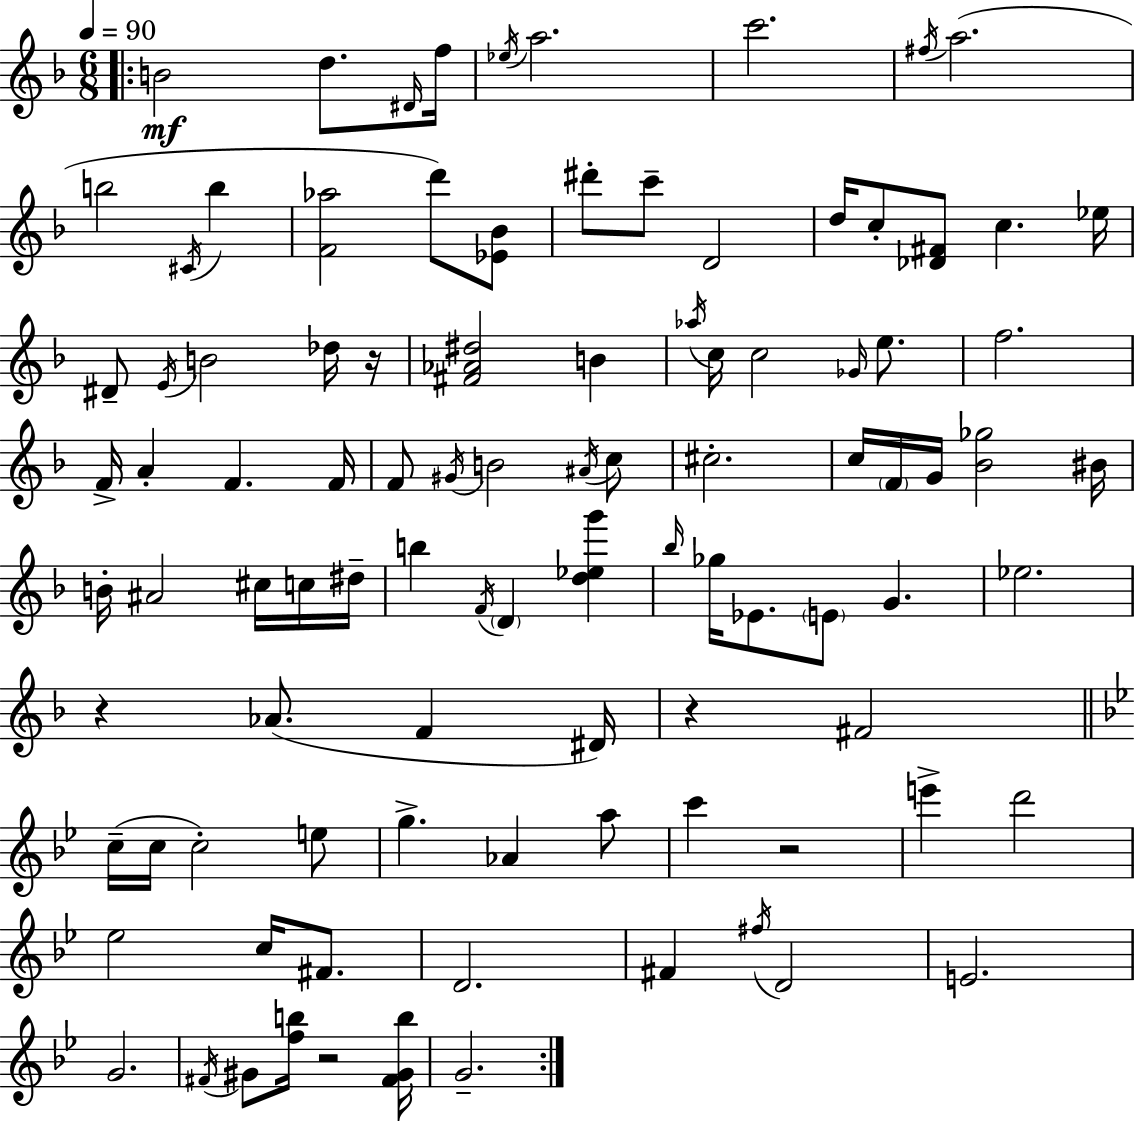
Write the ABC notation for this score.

X:1
T:
M:6/8
L:1/8
Q:1/4=90
K:F
|: !mf!=B4 d3/2 {^D/2} f/2 | {/_e/2} a6 | c'6 | {/^f/2} (a6 |
=b4 {/^C/2} =b2 | [F_a]4 d') [_EB] | .^d' !tenuto!c' =D4 | d/2 .c [_D^F] c3 _e/2 |
!tenuto!^D {/E/2} =B4 _d/2 z/2 | [^F_A^d]4 =B2 | {/_a/2} c/2 c4 {_G/2} e3/2 | f6 |
!accent!F/2 .A2 F3 F/2 | F {/^G/2} =B4 {/^A/2} c | .^c6 | c/2 F/2 G/2 [B_g]4 ^B/2 |
.=B/2 ^A4 ^c/2 =c/2 !tenuto!^d/2 | =b2 {/F/2} D2 [d_eg']2 | {b/2} _g/2 _E3/2 =E =G3 | _e6 |
z2 (_A3/2 F2 ^D/2) | z2 ^F4 ||
K:Bb
(!tenuto!c/2 c/2 .c4) =e | !accent!g3 _A2 =a | c'2 z4 | !accent!=e'2 d'4 |
e4 c/2 ^F3/2 | D6 | ^F2 {/^f/2} D4 | =E6 |
G6 | {/^F/2} ^G [=f=b]/2 z4 [^F^G=b]/2 | !tenuto!G6 :|